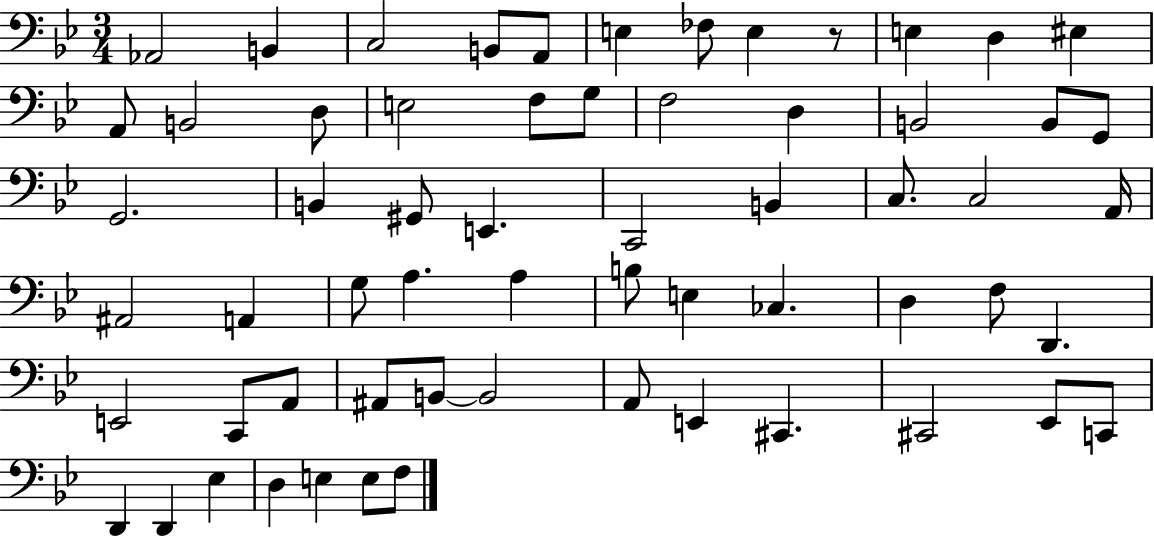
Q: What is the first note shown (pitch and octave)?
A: Ab2